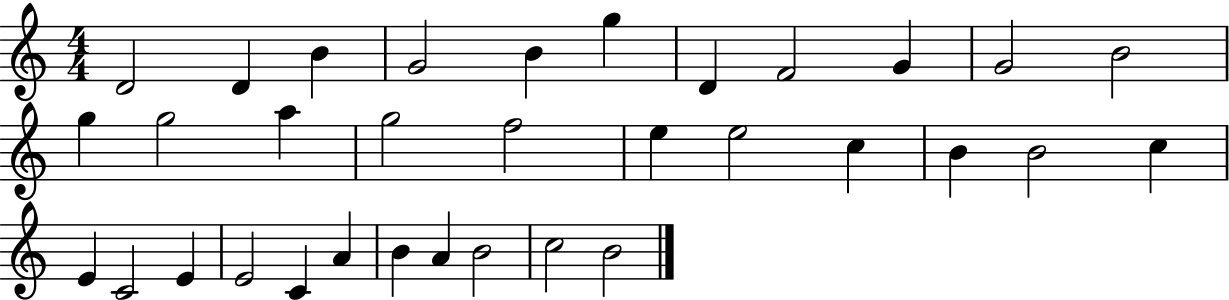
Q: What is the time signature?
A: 4/4